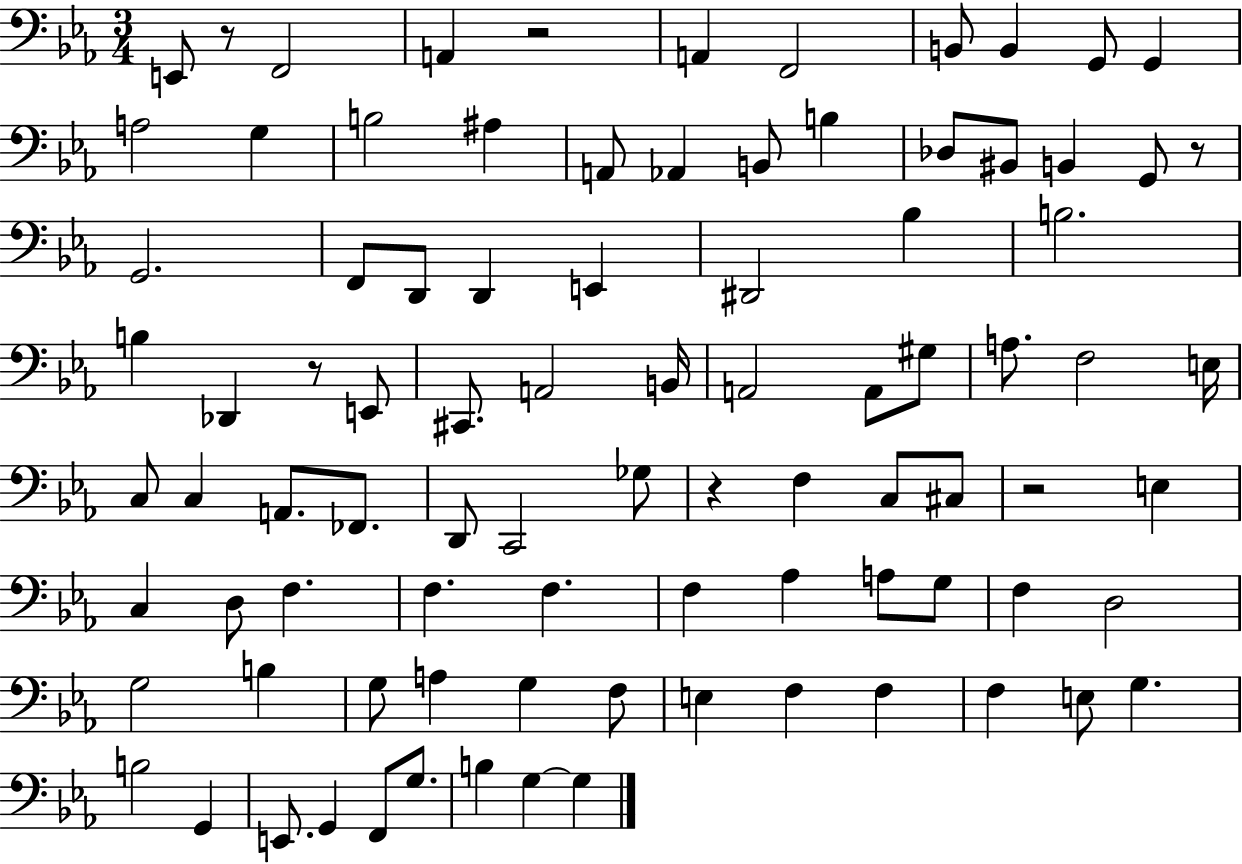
E2/e R/e F2/h A2/q R/h A2/q F2/h B2/e B2/q G2/e G2/q A3/h G3/q B3/h A#3/q A2/e Ab2/q B2/e B3/q Db3/e B#2/e B2/q G2/e R/e G2/h. F2/e D2/e D2/q E2/q D#2/h Bb3/q B3/h. B3/q Db2/q R/e E2/e C#2/e. A2/h B2/s A2/h A2/e G#3/e A3/e. F3/h E3/s C3/e C3/q A2/e. Fb2/e. D2/e C2/h Gb3/e R/q F3/q C3/e C#3/e R/h E3/q C3/q D3/e F3/q. F3/q. F3/q. F3/q Ab3/q A3/e G3/e F3/q D3/h G3/h B3/q G3/e A3/q G3/q F3/e E3/q F3/q F3/q F3/q E3/e G3/q. B3/h G2/q E2/e. G2/q F2/e G3/e. B3/q G3/q G3/q